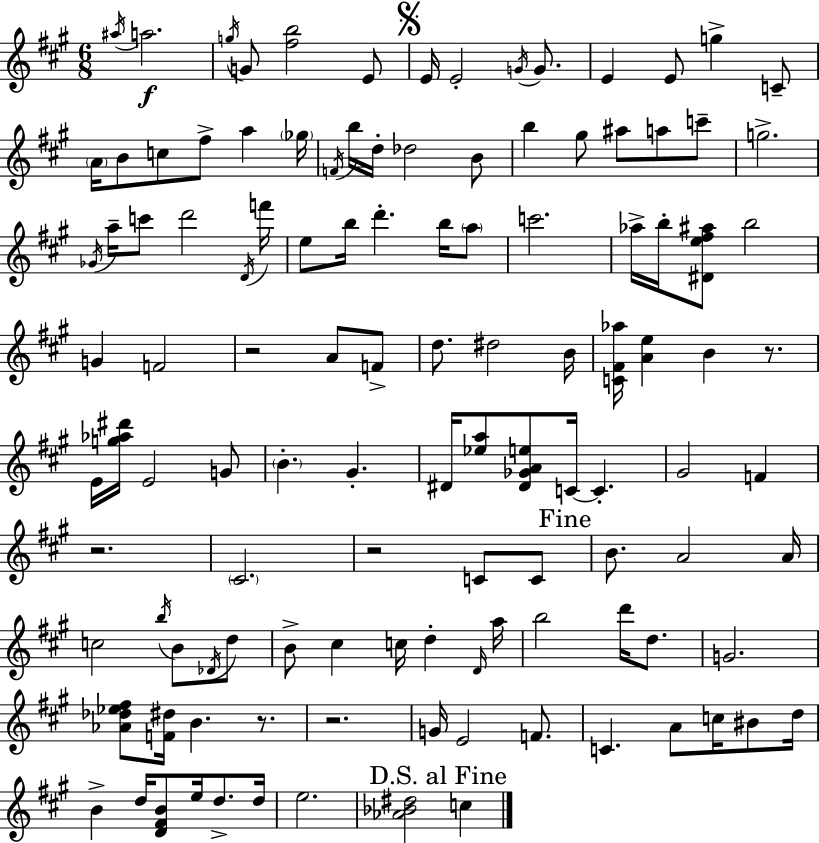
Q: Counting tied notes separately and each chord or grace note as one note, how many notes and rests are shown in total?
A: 117